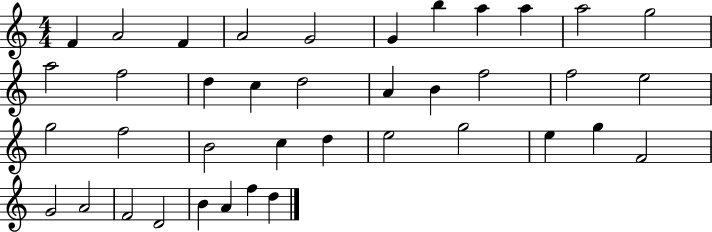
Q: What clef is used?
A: treble